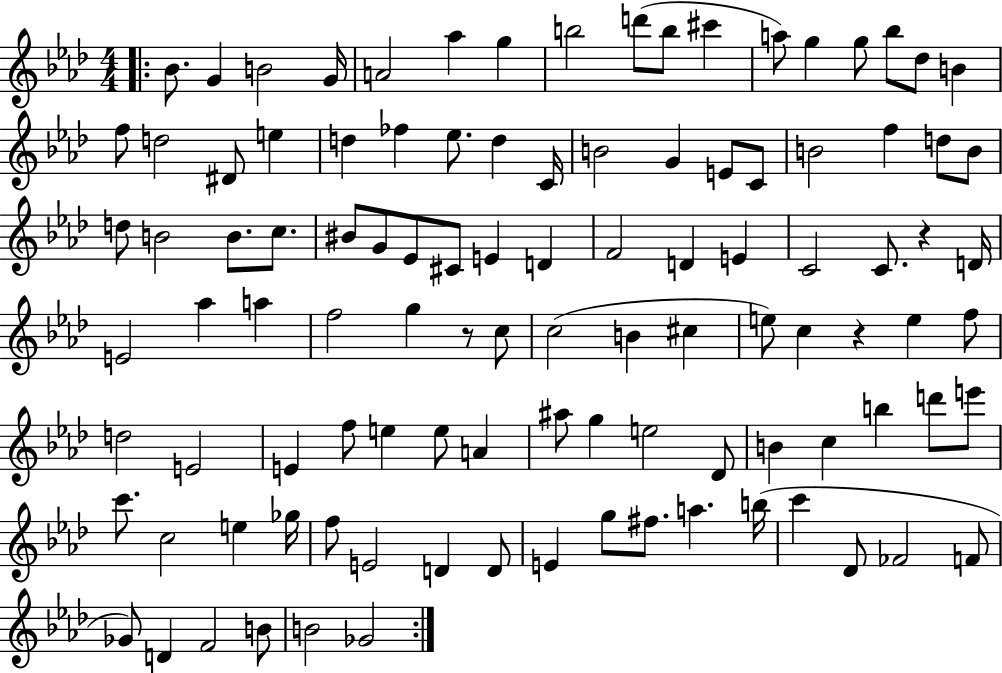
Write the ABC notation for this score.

X:1
T:
M:4/4
L:1/8
K:Ab
|: B3/2 G2 =B4 G/2 | =A4 _a2 g2 | =b4 (=d' =b ^c'2 | =a) g2 g b d =B2 |
f =d4 ^D =e2 | =d2 _f2 e3/2 =d2 C/2 | =B4 G2 =E C | =B4 f2 =d =B |
=d =B4 =B3/2 c3/2 | ^B G E ^C =E2 =D2 | F4 =D2 =E2 | C4 C3/2 z2 =D/2 |
=E4 a2 =a2 | f4 g2 z c | (c4 =B2 ^c2 | =e) c2 z2 =e2 f |
=d4 =E4 | =E2 f =e2 =e =A2 | ^a g2 =e4 D | =B2 c2 =b2 =d' =e' |
c'3/2 c4 =e2 _g/2 | f =E4 =D2 =D | =E2 g ^f3/2 =a3 (=b/2 | c'2 D _F4 =F |
_G) =D2 F4 =B | =B4 _G4 :|